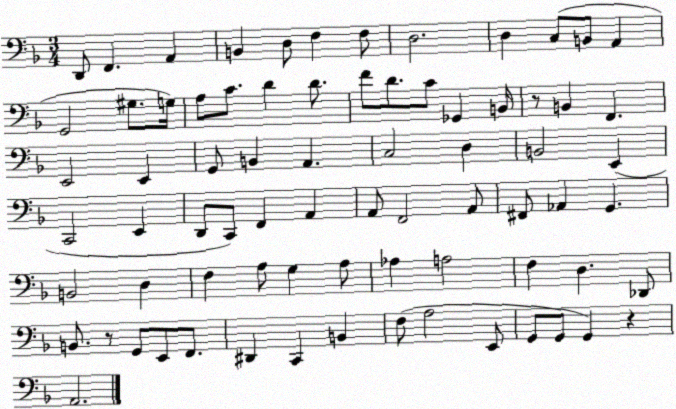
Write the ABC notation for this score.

X:1
T:
M:3/4
L:1/8
K:F clef=bass
D,, F,,3 A,,2 | =B,,2 D, F,2 F, | D,6 | D,2 (C, =B,, A,,2 |
G,,4 ^G,3/2 =G,/2) | A, C3/2 D2 D3/2 | F D3/2 C _G,,2 =B,,/2 | z =B,,2 F,,3 |
E,,4 E,,2 | G,, =B,,2 A,,3 | C,4 D,2 | =B,,4 (E,,2 |
C,,4 E,,2 | D,, C,,) F,,2 A,,2 | A,, F,,4 A,, | ^F,, _A,,2 G,,3 |
=B,,4 D,2 | F,2 A, G,2 A, | _A,2 =A,4 | F,2 D,3 _D,, |
=B,,3/2 z G,, E,, F,,3/2 | ^D,,2 C,,2 =B,,2 | (F, A,4 E,, | G,, G,, G,,2) z2 |
A,,6 |]